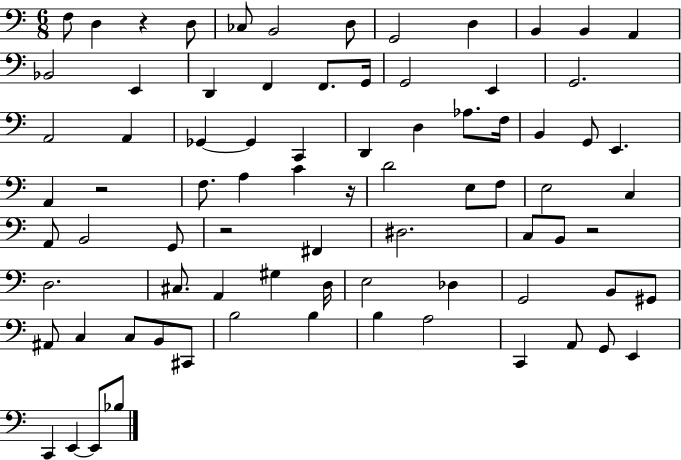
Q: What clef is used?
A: bass